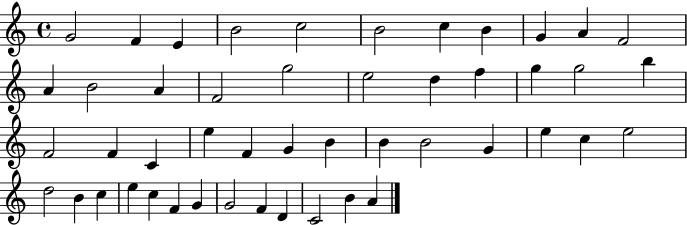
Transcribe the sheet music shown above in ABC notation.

X:1
T:
M:C
L:1/8
K:C
G4 F2 E2 | B4 c4 | B4 c2 B2 | G2 A2 F4 |
A2 B4 A2 | F4 g4 | e4 d2 f2 | g2 g4 b2 |
F4 F2 C2 | e2 F2 G2 B2 | B2 B4 G2 | e2 c2 e4 |
d4 B2 c2 | e2 c2 F2 G2 | G4 F2 D2 | C4 B2 A2 |]